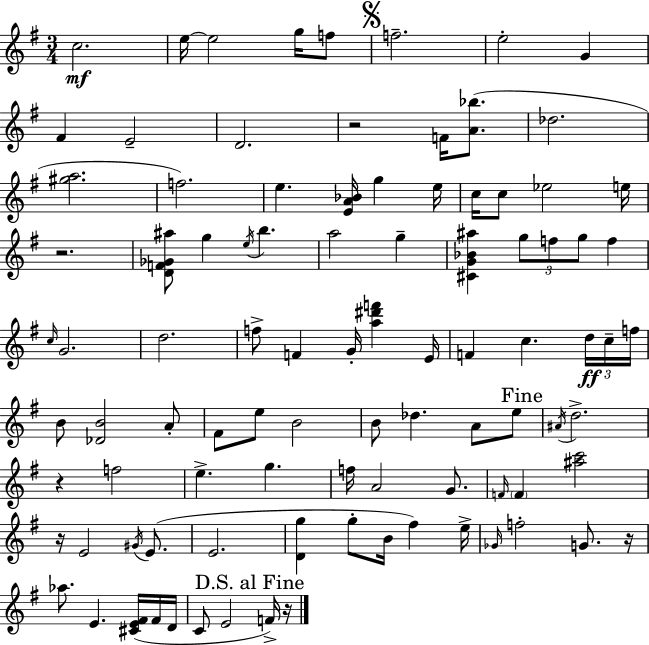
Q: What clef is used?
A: treble